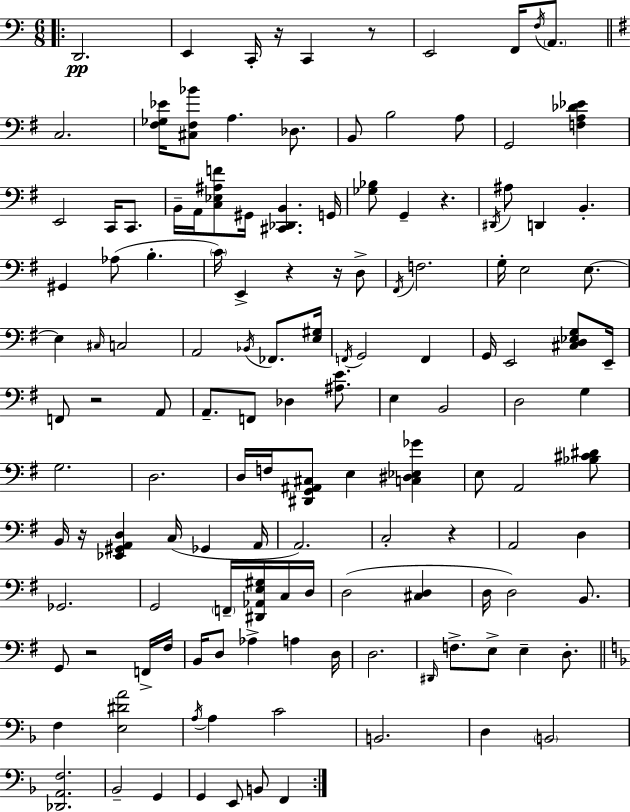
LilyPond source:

{
  \clef bass
  \numericTimeSignature
  \time 6/8
  \key a \minor
  \repeat volta 2 { \bar ".|:" d,2.\pp | e,4 c,16-. r16 c,4 r8 | e,2 f,16 \acciaccatura { f16 } \parenthesize a,8. | \bar "||" \break \key g \major c2. | <fis ges ees'>16 <cis fis bes'>8 a4. des8. | b,8 b2 a8 | g,2 <f a des' ees'>4 | \break e,2 c,16 c,8. | b,16-- a,16 <c ees ais f'>8 gis,16 <cis, des, b,>4. g,16 | <ges bes>8 g,4-- r4. | \acciaccatura { dis,16 } ais8 d,4 b,4.-. | \break gis,4 aes8( b4.-. | \parenthesize c'16) e,4-> r4 r16 d8-> | \acciaccatura { fis,16 } f2. | g16-. e2 e8.~ | \break e4 \grace { cis16 } c2 | a,2 \acciaccatura { bes,16 } fes,8. <e gis>16 | \acciaccatura { f,16 } g,2 f,4 | g,16 e,2 <cis d ees g>8 e,16-- | \break f,8 r2 a,8 | a,8.-- f,8 des4 <ais e'>8. | e4 b,2 | d2 g4 | \break g2. | d2. | d16 f16 <dis, g, ais, cis>8 e4 <c dis ees ges'>4 | e8 a,2 <bes cis' dis'>8 | \break b,16 r16 <ees, gis, a, d>4 c16( ges,4 a,16 | a,2.) | c2-. r4 | a,2 d4 | \break ges,2. | g,2 \parenthesize f,16-- <dis, aes, e gis>16 c16 d16 | d2( <cis d>4 | d16 d2) b,8. | \break g,8 r2 f,16-> fis16 | b,16 d8 aes4-> a4 d16 | d2. | \grace { dis,16 } f8.-> e8-> e4-- d8.-. | \break \bar "||" \break \key f \major f4 <e dis' a'>2 | \acciaccatura { a16 } a4 c'2 | b,2. | d4 \parenthesize b,2 | \break <des, a, f>2. | bes,2-- g,4 | g,4 e,8 b,8 f,4 | }
}